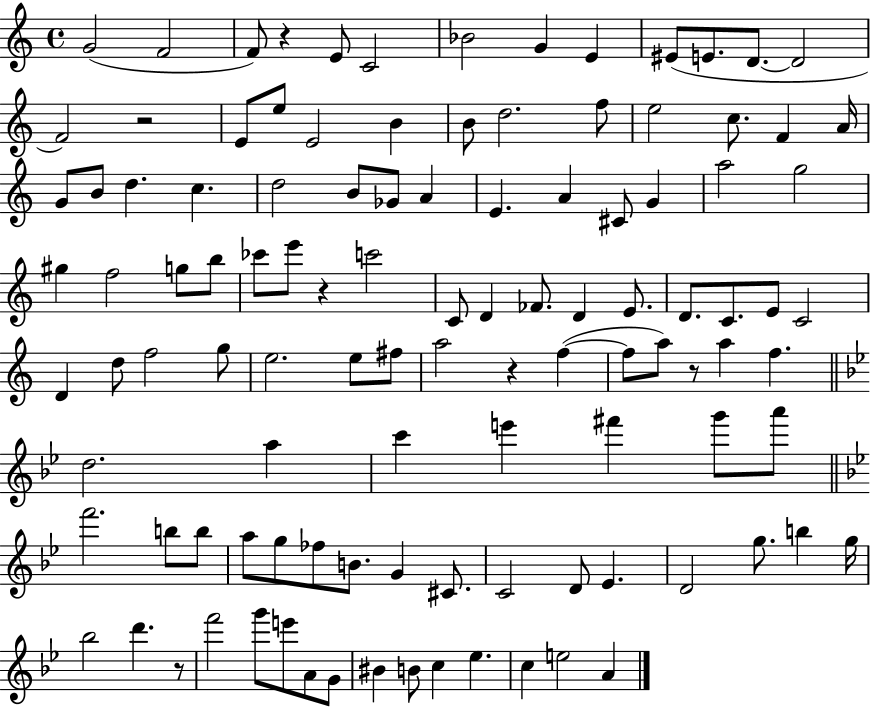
{
  \clef treble
  \time 4/4
  \defaultTimeSignature
  \key c \major
  g'2( f'2 | f'8) r4 e'8 c'2 | bes'2 g'4 e'4 | eis'8( e'8. d'8.~ d'2 | \break f'2) r2 | e'8 e''8 e'2 b'4 | b'8 d''2. f''8 | e''2 c''8. f'4 a'16 | \break g'8 b'8 d''4. c''4. | d''2 b'8 ges'8 a'4 | e'4. a'4 cis'8 g'4 | a''2 g''2 | \break gis''4 f''2 g''8 b''8 | ces'''8 e'''8 r4 c'''2 | c'8 d'4 fes'8. d'4 e'8. | d'8. c'8. e'8 c'2 | \break d'4 d''8 f''2 g''8 | e''2. e''8 fis''8 | a''2 r4 f''4~( | f''8 a''8) r8 a''4 f''4. | \break \bar "||" \break \key bes \major d''2. a''4 | c'''4 e'''4 fis'''4 g'''8 a'''8 | \bar "||" \break \key bes \major f'''2. b''8 b''8 | a''8 g''8 fes''8 b'8. g'4 cis'8. | c'2 d'8 ees'4. | d'2 g''8. b''4 g''16 | \break bes''2 d'''4. r8 | f'''2 g'''8 e'''8 a'8 g'8 | bis'4 b'8 c''4 ees''4. | c''4 e''2 a'4 | \break \bar "|."
}